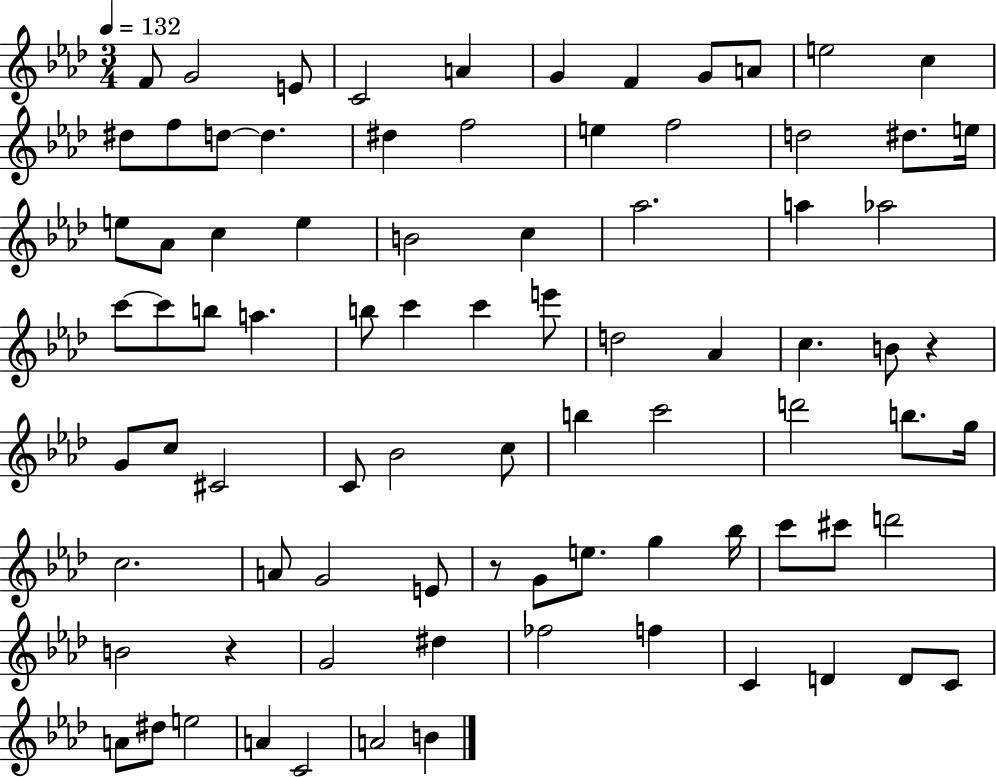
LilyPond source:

{
  \clef treble
  \numericTimeSignature
  \time 3/4
  \key aes \major
  \tempo 4 = 132
  f'8 g'2 e'8 | c'2 a'4 | g'4 f'4 g'8 a'8 | e''2 c''4 | \break dis''8 f''8 d''8~ d''4. | dis''4 f''2 | e''4 f''2 | d''2 dis''8. e''16 | \break e''8 aes'8 c''4 e''4 | b'2 c''4 | aes''2. | a''4 aes''2 | \break c'''8~ c'''8 b''8 a''4. | b''8 c'''4 c'''4 e'''8 | d''2 aes'4 | c''4. b'8 r4 | \break g'8 c''8 cis'2 | c'8 bes'2 c''8 | b''4 c'''2 | d'''2 b''8. g''16 | \break c''2. | a'8 g'2 e'8 | r8 g'8 e''8. g''4 bes''16 | c'''8 cis'''8 d'''2 | \break b'2 r4 | g'2 dis''4 | fes''2 f''4 | c'4 d'4 d'8 c'8 | \break a'8 dis''8 e''2 | a'4 c'2 | a'2 b'4 | \bar "|."
}